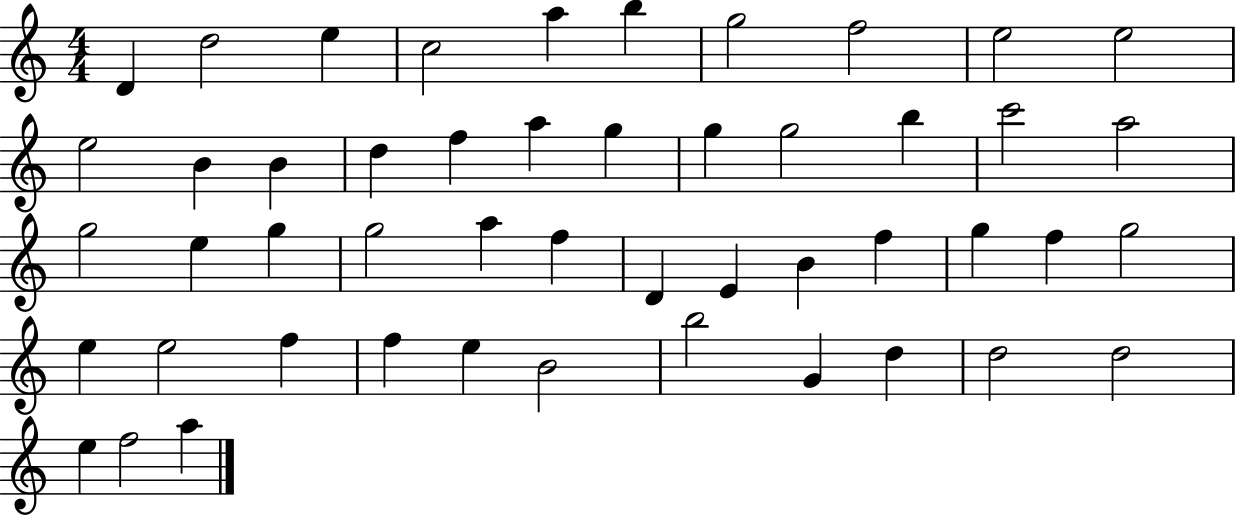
X:1
T:
M:4/4
L:1/8
K:C
D2 d4 e2 | c4 a2 b2 | g4 f4 | e4 e4 |
e4 B2 B2 | d2 f2 a2 g2 | g2 g4 b2 | c'4 a4 |
g4 e2 g2 | g4 a2 f2 | D2 E2 B2 f2 | g2 f2 g4 |
e2 e4 f2 | f2 e2 B4 | b4 G2 d2 | d4 d4 |
e2 f4 a2 |]